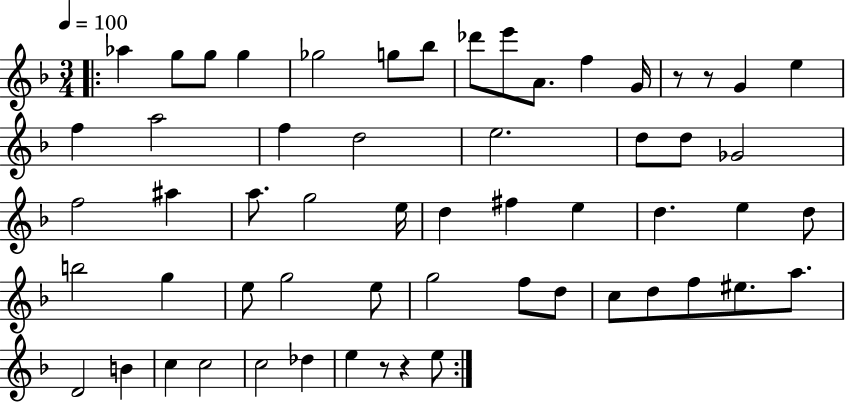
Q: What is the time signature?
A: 3/4